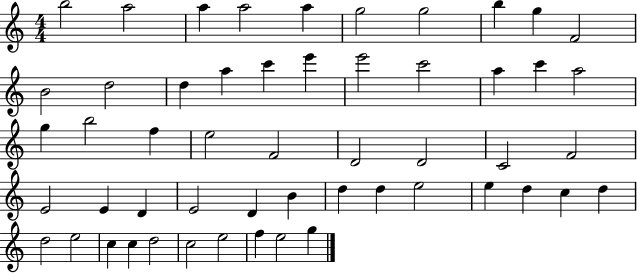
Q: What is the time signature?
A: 4/4